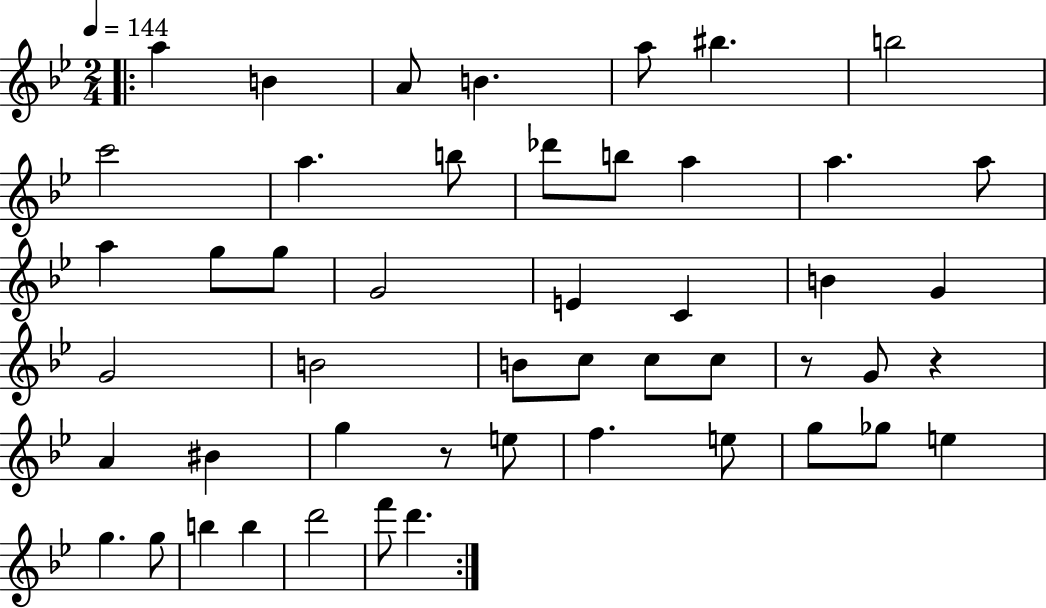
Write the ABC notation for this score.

X:1
T:
M:2/4
L:1/8
Q:1/4=144
K:Bb
|: a2 =B2 | A =B3 | a ^b3 | =b4 |
c'4 | a3 =b | _d' =b a2 | a3 a |
a2 g g | G4 | =E2 C2 | =B2 G2 |
G4 | =B4 | =B c c c | z G z2 |
A2 ^B2 | g2 z =e | f3 =e | g _g =e2 |
g3 g | =b2 =b2 | d'4 | f' d'3 :|